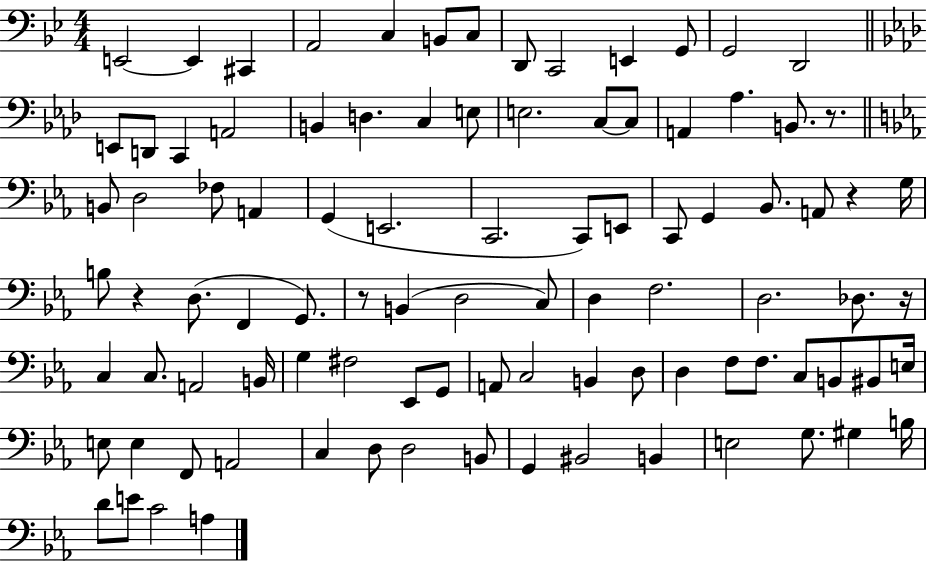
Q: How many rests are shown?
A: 5